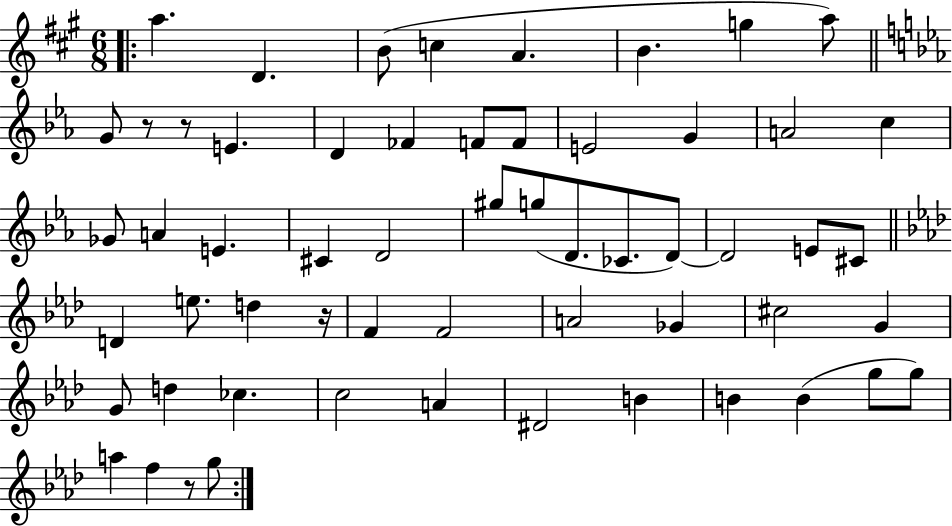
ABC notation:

X:1
T:
M:6/8
L:1/8
K:A
|: a3 D3 | (B =c2 A3 | B3 =g2 a) ||
K:Eb
G z z =E3 | D2 _F2 =F =F | =E4 G2 | =A4 c2 |
_G =A2 =E3 | ^C2 D4 | ^g (=g D3/2 _C3/2 D-) | D4 =E ^C ||
K:Fm
=D2 =e3/2 =d2 z/2 | F2 F4 | =A4 _G2 | ^c4 G2 |
G =d2 _c3 | c4 =A2 | ^D4 =B2 | =B2 (=B2 g g) |
=a2 f2 z g :|